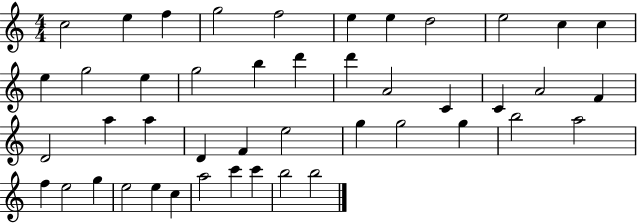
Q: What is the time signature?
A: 4/4